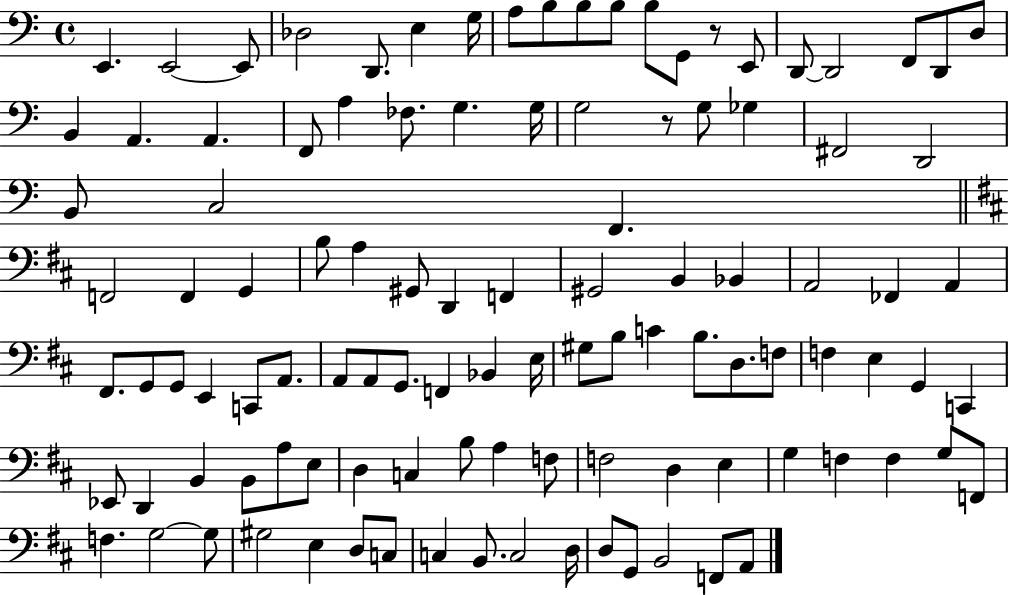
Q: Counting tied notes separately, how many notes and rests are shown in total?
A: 108